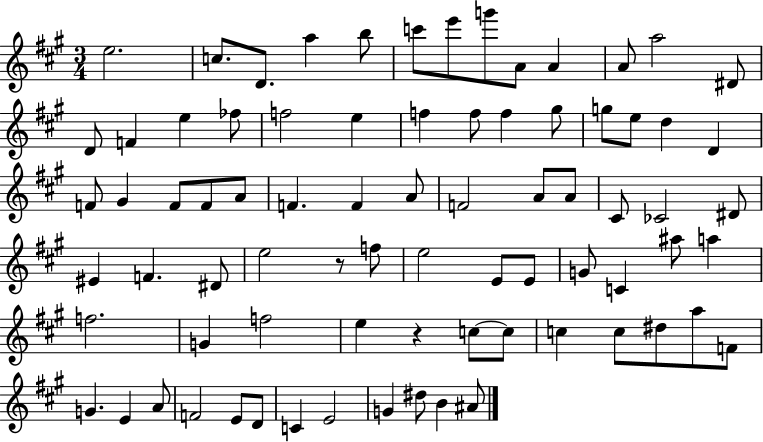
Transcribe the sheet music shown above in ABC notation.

X:1
T:
M:3/4
L:1/8
K:A
e6 | =c3/2 D3/2 a2 b | =c' e' =g' A A2 | A a4 ^D |
D =F2 e2 _f | =f4 e2 | =f2 =f =f2 g | =g e d2 D2 |
=F G2 =F =F A | =F3 =F2 A | =F4 A A | C _C4 ^D |
^E2 =F3 ^D | e4 z =f | e4 E E | =G =C2 ^a =a2 |
=f6 | =G2 =f4 | e2 z2 =c- =c | =c2 =c ^d a =F |
=G3 E2 A | =F4 E D | =C2 E4 | =G2 ^d B2 ^A |]